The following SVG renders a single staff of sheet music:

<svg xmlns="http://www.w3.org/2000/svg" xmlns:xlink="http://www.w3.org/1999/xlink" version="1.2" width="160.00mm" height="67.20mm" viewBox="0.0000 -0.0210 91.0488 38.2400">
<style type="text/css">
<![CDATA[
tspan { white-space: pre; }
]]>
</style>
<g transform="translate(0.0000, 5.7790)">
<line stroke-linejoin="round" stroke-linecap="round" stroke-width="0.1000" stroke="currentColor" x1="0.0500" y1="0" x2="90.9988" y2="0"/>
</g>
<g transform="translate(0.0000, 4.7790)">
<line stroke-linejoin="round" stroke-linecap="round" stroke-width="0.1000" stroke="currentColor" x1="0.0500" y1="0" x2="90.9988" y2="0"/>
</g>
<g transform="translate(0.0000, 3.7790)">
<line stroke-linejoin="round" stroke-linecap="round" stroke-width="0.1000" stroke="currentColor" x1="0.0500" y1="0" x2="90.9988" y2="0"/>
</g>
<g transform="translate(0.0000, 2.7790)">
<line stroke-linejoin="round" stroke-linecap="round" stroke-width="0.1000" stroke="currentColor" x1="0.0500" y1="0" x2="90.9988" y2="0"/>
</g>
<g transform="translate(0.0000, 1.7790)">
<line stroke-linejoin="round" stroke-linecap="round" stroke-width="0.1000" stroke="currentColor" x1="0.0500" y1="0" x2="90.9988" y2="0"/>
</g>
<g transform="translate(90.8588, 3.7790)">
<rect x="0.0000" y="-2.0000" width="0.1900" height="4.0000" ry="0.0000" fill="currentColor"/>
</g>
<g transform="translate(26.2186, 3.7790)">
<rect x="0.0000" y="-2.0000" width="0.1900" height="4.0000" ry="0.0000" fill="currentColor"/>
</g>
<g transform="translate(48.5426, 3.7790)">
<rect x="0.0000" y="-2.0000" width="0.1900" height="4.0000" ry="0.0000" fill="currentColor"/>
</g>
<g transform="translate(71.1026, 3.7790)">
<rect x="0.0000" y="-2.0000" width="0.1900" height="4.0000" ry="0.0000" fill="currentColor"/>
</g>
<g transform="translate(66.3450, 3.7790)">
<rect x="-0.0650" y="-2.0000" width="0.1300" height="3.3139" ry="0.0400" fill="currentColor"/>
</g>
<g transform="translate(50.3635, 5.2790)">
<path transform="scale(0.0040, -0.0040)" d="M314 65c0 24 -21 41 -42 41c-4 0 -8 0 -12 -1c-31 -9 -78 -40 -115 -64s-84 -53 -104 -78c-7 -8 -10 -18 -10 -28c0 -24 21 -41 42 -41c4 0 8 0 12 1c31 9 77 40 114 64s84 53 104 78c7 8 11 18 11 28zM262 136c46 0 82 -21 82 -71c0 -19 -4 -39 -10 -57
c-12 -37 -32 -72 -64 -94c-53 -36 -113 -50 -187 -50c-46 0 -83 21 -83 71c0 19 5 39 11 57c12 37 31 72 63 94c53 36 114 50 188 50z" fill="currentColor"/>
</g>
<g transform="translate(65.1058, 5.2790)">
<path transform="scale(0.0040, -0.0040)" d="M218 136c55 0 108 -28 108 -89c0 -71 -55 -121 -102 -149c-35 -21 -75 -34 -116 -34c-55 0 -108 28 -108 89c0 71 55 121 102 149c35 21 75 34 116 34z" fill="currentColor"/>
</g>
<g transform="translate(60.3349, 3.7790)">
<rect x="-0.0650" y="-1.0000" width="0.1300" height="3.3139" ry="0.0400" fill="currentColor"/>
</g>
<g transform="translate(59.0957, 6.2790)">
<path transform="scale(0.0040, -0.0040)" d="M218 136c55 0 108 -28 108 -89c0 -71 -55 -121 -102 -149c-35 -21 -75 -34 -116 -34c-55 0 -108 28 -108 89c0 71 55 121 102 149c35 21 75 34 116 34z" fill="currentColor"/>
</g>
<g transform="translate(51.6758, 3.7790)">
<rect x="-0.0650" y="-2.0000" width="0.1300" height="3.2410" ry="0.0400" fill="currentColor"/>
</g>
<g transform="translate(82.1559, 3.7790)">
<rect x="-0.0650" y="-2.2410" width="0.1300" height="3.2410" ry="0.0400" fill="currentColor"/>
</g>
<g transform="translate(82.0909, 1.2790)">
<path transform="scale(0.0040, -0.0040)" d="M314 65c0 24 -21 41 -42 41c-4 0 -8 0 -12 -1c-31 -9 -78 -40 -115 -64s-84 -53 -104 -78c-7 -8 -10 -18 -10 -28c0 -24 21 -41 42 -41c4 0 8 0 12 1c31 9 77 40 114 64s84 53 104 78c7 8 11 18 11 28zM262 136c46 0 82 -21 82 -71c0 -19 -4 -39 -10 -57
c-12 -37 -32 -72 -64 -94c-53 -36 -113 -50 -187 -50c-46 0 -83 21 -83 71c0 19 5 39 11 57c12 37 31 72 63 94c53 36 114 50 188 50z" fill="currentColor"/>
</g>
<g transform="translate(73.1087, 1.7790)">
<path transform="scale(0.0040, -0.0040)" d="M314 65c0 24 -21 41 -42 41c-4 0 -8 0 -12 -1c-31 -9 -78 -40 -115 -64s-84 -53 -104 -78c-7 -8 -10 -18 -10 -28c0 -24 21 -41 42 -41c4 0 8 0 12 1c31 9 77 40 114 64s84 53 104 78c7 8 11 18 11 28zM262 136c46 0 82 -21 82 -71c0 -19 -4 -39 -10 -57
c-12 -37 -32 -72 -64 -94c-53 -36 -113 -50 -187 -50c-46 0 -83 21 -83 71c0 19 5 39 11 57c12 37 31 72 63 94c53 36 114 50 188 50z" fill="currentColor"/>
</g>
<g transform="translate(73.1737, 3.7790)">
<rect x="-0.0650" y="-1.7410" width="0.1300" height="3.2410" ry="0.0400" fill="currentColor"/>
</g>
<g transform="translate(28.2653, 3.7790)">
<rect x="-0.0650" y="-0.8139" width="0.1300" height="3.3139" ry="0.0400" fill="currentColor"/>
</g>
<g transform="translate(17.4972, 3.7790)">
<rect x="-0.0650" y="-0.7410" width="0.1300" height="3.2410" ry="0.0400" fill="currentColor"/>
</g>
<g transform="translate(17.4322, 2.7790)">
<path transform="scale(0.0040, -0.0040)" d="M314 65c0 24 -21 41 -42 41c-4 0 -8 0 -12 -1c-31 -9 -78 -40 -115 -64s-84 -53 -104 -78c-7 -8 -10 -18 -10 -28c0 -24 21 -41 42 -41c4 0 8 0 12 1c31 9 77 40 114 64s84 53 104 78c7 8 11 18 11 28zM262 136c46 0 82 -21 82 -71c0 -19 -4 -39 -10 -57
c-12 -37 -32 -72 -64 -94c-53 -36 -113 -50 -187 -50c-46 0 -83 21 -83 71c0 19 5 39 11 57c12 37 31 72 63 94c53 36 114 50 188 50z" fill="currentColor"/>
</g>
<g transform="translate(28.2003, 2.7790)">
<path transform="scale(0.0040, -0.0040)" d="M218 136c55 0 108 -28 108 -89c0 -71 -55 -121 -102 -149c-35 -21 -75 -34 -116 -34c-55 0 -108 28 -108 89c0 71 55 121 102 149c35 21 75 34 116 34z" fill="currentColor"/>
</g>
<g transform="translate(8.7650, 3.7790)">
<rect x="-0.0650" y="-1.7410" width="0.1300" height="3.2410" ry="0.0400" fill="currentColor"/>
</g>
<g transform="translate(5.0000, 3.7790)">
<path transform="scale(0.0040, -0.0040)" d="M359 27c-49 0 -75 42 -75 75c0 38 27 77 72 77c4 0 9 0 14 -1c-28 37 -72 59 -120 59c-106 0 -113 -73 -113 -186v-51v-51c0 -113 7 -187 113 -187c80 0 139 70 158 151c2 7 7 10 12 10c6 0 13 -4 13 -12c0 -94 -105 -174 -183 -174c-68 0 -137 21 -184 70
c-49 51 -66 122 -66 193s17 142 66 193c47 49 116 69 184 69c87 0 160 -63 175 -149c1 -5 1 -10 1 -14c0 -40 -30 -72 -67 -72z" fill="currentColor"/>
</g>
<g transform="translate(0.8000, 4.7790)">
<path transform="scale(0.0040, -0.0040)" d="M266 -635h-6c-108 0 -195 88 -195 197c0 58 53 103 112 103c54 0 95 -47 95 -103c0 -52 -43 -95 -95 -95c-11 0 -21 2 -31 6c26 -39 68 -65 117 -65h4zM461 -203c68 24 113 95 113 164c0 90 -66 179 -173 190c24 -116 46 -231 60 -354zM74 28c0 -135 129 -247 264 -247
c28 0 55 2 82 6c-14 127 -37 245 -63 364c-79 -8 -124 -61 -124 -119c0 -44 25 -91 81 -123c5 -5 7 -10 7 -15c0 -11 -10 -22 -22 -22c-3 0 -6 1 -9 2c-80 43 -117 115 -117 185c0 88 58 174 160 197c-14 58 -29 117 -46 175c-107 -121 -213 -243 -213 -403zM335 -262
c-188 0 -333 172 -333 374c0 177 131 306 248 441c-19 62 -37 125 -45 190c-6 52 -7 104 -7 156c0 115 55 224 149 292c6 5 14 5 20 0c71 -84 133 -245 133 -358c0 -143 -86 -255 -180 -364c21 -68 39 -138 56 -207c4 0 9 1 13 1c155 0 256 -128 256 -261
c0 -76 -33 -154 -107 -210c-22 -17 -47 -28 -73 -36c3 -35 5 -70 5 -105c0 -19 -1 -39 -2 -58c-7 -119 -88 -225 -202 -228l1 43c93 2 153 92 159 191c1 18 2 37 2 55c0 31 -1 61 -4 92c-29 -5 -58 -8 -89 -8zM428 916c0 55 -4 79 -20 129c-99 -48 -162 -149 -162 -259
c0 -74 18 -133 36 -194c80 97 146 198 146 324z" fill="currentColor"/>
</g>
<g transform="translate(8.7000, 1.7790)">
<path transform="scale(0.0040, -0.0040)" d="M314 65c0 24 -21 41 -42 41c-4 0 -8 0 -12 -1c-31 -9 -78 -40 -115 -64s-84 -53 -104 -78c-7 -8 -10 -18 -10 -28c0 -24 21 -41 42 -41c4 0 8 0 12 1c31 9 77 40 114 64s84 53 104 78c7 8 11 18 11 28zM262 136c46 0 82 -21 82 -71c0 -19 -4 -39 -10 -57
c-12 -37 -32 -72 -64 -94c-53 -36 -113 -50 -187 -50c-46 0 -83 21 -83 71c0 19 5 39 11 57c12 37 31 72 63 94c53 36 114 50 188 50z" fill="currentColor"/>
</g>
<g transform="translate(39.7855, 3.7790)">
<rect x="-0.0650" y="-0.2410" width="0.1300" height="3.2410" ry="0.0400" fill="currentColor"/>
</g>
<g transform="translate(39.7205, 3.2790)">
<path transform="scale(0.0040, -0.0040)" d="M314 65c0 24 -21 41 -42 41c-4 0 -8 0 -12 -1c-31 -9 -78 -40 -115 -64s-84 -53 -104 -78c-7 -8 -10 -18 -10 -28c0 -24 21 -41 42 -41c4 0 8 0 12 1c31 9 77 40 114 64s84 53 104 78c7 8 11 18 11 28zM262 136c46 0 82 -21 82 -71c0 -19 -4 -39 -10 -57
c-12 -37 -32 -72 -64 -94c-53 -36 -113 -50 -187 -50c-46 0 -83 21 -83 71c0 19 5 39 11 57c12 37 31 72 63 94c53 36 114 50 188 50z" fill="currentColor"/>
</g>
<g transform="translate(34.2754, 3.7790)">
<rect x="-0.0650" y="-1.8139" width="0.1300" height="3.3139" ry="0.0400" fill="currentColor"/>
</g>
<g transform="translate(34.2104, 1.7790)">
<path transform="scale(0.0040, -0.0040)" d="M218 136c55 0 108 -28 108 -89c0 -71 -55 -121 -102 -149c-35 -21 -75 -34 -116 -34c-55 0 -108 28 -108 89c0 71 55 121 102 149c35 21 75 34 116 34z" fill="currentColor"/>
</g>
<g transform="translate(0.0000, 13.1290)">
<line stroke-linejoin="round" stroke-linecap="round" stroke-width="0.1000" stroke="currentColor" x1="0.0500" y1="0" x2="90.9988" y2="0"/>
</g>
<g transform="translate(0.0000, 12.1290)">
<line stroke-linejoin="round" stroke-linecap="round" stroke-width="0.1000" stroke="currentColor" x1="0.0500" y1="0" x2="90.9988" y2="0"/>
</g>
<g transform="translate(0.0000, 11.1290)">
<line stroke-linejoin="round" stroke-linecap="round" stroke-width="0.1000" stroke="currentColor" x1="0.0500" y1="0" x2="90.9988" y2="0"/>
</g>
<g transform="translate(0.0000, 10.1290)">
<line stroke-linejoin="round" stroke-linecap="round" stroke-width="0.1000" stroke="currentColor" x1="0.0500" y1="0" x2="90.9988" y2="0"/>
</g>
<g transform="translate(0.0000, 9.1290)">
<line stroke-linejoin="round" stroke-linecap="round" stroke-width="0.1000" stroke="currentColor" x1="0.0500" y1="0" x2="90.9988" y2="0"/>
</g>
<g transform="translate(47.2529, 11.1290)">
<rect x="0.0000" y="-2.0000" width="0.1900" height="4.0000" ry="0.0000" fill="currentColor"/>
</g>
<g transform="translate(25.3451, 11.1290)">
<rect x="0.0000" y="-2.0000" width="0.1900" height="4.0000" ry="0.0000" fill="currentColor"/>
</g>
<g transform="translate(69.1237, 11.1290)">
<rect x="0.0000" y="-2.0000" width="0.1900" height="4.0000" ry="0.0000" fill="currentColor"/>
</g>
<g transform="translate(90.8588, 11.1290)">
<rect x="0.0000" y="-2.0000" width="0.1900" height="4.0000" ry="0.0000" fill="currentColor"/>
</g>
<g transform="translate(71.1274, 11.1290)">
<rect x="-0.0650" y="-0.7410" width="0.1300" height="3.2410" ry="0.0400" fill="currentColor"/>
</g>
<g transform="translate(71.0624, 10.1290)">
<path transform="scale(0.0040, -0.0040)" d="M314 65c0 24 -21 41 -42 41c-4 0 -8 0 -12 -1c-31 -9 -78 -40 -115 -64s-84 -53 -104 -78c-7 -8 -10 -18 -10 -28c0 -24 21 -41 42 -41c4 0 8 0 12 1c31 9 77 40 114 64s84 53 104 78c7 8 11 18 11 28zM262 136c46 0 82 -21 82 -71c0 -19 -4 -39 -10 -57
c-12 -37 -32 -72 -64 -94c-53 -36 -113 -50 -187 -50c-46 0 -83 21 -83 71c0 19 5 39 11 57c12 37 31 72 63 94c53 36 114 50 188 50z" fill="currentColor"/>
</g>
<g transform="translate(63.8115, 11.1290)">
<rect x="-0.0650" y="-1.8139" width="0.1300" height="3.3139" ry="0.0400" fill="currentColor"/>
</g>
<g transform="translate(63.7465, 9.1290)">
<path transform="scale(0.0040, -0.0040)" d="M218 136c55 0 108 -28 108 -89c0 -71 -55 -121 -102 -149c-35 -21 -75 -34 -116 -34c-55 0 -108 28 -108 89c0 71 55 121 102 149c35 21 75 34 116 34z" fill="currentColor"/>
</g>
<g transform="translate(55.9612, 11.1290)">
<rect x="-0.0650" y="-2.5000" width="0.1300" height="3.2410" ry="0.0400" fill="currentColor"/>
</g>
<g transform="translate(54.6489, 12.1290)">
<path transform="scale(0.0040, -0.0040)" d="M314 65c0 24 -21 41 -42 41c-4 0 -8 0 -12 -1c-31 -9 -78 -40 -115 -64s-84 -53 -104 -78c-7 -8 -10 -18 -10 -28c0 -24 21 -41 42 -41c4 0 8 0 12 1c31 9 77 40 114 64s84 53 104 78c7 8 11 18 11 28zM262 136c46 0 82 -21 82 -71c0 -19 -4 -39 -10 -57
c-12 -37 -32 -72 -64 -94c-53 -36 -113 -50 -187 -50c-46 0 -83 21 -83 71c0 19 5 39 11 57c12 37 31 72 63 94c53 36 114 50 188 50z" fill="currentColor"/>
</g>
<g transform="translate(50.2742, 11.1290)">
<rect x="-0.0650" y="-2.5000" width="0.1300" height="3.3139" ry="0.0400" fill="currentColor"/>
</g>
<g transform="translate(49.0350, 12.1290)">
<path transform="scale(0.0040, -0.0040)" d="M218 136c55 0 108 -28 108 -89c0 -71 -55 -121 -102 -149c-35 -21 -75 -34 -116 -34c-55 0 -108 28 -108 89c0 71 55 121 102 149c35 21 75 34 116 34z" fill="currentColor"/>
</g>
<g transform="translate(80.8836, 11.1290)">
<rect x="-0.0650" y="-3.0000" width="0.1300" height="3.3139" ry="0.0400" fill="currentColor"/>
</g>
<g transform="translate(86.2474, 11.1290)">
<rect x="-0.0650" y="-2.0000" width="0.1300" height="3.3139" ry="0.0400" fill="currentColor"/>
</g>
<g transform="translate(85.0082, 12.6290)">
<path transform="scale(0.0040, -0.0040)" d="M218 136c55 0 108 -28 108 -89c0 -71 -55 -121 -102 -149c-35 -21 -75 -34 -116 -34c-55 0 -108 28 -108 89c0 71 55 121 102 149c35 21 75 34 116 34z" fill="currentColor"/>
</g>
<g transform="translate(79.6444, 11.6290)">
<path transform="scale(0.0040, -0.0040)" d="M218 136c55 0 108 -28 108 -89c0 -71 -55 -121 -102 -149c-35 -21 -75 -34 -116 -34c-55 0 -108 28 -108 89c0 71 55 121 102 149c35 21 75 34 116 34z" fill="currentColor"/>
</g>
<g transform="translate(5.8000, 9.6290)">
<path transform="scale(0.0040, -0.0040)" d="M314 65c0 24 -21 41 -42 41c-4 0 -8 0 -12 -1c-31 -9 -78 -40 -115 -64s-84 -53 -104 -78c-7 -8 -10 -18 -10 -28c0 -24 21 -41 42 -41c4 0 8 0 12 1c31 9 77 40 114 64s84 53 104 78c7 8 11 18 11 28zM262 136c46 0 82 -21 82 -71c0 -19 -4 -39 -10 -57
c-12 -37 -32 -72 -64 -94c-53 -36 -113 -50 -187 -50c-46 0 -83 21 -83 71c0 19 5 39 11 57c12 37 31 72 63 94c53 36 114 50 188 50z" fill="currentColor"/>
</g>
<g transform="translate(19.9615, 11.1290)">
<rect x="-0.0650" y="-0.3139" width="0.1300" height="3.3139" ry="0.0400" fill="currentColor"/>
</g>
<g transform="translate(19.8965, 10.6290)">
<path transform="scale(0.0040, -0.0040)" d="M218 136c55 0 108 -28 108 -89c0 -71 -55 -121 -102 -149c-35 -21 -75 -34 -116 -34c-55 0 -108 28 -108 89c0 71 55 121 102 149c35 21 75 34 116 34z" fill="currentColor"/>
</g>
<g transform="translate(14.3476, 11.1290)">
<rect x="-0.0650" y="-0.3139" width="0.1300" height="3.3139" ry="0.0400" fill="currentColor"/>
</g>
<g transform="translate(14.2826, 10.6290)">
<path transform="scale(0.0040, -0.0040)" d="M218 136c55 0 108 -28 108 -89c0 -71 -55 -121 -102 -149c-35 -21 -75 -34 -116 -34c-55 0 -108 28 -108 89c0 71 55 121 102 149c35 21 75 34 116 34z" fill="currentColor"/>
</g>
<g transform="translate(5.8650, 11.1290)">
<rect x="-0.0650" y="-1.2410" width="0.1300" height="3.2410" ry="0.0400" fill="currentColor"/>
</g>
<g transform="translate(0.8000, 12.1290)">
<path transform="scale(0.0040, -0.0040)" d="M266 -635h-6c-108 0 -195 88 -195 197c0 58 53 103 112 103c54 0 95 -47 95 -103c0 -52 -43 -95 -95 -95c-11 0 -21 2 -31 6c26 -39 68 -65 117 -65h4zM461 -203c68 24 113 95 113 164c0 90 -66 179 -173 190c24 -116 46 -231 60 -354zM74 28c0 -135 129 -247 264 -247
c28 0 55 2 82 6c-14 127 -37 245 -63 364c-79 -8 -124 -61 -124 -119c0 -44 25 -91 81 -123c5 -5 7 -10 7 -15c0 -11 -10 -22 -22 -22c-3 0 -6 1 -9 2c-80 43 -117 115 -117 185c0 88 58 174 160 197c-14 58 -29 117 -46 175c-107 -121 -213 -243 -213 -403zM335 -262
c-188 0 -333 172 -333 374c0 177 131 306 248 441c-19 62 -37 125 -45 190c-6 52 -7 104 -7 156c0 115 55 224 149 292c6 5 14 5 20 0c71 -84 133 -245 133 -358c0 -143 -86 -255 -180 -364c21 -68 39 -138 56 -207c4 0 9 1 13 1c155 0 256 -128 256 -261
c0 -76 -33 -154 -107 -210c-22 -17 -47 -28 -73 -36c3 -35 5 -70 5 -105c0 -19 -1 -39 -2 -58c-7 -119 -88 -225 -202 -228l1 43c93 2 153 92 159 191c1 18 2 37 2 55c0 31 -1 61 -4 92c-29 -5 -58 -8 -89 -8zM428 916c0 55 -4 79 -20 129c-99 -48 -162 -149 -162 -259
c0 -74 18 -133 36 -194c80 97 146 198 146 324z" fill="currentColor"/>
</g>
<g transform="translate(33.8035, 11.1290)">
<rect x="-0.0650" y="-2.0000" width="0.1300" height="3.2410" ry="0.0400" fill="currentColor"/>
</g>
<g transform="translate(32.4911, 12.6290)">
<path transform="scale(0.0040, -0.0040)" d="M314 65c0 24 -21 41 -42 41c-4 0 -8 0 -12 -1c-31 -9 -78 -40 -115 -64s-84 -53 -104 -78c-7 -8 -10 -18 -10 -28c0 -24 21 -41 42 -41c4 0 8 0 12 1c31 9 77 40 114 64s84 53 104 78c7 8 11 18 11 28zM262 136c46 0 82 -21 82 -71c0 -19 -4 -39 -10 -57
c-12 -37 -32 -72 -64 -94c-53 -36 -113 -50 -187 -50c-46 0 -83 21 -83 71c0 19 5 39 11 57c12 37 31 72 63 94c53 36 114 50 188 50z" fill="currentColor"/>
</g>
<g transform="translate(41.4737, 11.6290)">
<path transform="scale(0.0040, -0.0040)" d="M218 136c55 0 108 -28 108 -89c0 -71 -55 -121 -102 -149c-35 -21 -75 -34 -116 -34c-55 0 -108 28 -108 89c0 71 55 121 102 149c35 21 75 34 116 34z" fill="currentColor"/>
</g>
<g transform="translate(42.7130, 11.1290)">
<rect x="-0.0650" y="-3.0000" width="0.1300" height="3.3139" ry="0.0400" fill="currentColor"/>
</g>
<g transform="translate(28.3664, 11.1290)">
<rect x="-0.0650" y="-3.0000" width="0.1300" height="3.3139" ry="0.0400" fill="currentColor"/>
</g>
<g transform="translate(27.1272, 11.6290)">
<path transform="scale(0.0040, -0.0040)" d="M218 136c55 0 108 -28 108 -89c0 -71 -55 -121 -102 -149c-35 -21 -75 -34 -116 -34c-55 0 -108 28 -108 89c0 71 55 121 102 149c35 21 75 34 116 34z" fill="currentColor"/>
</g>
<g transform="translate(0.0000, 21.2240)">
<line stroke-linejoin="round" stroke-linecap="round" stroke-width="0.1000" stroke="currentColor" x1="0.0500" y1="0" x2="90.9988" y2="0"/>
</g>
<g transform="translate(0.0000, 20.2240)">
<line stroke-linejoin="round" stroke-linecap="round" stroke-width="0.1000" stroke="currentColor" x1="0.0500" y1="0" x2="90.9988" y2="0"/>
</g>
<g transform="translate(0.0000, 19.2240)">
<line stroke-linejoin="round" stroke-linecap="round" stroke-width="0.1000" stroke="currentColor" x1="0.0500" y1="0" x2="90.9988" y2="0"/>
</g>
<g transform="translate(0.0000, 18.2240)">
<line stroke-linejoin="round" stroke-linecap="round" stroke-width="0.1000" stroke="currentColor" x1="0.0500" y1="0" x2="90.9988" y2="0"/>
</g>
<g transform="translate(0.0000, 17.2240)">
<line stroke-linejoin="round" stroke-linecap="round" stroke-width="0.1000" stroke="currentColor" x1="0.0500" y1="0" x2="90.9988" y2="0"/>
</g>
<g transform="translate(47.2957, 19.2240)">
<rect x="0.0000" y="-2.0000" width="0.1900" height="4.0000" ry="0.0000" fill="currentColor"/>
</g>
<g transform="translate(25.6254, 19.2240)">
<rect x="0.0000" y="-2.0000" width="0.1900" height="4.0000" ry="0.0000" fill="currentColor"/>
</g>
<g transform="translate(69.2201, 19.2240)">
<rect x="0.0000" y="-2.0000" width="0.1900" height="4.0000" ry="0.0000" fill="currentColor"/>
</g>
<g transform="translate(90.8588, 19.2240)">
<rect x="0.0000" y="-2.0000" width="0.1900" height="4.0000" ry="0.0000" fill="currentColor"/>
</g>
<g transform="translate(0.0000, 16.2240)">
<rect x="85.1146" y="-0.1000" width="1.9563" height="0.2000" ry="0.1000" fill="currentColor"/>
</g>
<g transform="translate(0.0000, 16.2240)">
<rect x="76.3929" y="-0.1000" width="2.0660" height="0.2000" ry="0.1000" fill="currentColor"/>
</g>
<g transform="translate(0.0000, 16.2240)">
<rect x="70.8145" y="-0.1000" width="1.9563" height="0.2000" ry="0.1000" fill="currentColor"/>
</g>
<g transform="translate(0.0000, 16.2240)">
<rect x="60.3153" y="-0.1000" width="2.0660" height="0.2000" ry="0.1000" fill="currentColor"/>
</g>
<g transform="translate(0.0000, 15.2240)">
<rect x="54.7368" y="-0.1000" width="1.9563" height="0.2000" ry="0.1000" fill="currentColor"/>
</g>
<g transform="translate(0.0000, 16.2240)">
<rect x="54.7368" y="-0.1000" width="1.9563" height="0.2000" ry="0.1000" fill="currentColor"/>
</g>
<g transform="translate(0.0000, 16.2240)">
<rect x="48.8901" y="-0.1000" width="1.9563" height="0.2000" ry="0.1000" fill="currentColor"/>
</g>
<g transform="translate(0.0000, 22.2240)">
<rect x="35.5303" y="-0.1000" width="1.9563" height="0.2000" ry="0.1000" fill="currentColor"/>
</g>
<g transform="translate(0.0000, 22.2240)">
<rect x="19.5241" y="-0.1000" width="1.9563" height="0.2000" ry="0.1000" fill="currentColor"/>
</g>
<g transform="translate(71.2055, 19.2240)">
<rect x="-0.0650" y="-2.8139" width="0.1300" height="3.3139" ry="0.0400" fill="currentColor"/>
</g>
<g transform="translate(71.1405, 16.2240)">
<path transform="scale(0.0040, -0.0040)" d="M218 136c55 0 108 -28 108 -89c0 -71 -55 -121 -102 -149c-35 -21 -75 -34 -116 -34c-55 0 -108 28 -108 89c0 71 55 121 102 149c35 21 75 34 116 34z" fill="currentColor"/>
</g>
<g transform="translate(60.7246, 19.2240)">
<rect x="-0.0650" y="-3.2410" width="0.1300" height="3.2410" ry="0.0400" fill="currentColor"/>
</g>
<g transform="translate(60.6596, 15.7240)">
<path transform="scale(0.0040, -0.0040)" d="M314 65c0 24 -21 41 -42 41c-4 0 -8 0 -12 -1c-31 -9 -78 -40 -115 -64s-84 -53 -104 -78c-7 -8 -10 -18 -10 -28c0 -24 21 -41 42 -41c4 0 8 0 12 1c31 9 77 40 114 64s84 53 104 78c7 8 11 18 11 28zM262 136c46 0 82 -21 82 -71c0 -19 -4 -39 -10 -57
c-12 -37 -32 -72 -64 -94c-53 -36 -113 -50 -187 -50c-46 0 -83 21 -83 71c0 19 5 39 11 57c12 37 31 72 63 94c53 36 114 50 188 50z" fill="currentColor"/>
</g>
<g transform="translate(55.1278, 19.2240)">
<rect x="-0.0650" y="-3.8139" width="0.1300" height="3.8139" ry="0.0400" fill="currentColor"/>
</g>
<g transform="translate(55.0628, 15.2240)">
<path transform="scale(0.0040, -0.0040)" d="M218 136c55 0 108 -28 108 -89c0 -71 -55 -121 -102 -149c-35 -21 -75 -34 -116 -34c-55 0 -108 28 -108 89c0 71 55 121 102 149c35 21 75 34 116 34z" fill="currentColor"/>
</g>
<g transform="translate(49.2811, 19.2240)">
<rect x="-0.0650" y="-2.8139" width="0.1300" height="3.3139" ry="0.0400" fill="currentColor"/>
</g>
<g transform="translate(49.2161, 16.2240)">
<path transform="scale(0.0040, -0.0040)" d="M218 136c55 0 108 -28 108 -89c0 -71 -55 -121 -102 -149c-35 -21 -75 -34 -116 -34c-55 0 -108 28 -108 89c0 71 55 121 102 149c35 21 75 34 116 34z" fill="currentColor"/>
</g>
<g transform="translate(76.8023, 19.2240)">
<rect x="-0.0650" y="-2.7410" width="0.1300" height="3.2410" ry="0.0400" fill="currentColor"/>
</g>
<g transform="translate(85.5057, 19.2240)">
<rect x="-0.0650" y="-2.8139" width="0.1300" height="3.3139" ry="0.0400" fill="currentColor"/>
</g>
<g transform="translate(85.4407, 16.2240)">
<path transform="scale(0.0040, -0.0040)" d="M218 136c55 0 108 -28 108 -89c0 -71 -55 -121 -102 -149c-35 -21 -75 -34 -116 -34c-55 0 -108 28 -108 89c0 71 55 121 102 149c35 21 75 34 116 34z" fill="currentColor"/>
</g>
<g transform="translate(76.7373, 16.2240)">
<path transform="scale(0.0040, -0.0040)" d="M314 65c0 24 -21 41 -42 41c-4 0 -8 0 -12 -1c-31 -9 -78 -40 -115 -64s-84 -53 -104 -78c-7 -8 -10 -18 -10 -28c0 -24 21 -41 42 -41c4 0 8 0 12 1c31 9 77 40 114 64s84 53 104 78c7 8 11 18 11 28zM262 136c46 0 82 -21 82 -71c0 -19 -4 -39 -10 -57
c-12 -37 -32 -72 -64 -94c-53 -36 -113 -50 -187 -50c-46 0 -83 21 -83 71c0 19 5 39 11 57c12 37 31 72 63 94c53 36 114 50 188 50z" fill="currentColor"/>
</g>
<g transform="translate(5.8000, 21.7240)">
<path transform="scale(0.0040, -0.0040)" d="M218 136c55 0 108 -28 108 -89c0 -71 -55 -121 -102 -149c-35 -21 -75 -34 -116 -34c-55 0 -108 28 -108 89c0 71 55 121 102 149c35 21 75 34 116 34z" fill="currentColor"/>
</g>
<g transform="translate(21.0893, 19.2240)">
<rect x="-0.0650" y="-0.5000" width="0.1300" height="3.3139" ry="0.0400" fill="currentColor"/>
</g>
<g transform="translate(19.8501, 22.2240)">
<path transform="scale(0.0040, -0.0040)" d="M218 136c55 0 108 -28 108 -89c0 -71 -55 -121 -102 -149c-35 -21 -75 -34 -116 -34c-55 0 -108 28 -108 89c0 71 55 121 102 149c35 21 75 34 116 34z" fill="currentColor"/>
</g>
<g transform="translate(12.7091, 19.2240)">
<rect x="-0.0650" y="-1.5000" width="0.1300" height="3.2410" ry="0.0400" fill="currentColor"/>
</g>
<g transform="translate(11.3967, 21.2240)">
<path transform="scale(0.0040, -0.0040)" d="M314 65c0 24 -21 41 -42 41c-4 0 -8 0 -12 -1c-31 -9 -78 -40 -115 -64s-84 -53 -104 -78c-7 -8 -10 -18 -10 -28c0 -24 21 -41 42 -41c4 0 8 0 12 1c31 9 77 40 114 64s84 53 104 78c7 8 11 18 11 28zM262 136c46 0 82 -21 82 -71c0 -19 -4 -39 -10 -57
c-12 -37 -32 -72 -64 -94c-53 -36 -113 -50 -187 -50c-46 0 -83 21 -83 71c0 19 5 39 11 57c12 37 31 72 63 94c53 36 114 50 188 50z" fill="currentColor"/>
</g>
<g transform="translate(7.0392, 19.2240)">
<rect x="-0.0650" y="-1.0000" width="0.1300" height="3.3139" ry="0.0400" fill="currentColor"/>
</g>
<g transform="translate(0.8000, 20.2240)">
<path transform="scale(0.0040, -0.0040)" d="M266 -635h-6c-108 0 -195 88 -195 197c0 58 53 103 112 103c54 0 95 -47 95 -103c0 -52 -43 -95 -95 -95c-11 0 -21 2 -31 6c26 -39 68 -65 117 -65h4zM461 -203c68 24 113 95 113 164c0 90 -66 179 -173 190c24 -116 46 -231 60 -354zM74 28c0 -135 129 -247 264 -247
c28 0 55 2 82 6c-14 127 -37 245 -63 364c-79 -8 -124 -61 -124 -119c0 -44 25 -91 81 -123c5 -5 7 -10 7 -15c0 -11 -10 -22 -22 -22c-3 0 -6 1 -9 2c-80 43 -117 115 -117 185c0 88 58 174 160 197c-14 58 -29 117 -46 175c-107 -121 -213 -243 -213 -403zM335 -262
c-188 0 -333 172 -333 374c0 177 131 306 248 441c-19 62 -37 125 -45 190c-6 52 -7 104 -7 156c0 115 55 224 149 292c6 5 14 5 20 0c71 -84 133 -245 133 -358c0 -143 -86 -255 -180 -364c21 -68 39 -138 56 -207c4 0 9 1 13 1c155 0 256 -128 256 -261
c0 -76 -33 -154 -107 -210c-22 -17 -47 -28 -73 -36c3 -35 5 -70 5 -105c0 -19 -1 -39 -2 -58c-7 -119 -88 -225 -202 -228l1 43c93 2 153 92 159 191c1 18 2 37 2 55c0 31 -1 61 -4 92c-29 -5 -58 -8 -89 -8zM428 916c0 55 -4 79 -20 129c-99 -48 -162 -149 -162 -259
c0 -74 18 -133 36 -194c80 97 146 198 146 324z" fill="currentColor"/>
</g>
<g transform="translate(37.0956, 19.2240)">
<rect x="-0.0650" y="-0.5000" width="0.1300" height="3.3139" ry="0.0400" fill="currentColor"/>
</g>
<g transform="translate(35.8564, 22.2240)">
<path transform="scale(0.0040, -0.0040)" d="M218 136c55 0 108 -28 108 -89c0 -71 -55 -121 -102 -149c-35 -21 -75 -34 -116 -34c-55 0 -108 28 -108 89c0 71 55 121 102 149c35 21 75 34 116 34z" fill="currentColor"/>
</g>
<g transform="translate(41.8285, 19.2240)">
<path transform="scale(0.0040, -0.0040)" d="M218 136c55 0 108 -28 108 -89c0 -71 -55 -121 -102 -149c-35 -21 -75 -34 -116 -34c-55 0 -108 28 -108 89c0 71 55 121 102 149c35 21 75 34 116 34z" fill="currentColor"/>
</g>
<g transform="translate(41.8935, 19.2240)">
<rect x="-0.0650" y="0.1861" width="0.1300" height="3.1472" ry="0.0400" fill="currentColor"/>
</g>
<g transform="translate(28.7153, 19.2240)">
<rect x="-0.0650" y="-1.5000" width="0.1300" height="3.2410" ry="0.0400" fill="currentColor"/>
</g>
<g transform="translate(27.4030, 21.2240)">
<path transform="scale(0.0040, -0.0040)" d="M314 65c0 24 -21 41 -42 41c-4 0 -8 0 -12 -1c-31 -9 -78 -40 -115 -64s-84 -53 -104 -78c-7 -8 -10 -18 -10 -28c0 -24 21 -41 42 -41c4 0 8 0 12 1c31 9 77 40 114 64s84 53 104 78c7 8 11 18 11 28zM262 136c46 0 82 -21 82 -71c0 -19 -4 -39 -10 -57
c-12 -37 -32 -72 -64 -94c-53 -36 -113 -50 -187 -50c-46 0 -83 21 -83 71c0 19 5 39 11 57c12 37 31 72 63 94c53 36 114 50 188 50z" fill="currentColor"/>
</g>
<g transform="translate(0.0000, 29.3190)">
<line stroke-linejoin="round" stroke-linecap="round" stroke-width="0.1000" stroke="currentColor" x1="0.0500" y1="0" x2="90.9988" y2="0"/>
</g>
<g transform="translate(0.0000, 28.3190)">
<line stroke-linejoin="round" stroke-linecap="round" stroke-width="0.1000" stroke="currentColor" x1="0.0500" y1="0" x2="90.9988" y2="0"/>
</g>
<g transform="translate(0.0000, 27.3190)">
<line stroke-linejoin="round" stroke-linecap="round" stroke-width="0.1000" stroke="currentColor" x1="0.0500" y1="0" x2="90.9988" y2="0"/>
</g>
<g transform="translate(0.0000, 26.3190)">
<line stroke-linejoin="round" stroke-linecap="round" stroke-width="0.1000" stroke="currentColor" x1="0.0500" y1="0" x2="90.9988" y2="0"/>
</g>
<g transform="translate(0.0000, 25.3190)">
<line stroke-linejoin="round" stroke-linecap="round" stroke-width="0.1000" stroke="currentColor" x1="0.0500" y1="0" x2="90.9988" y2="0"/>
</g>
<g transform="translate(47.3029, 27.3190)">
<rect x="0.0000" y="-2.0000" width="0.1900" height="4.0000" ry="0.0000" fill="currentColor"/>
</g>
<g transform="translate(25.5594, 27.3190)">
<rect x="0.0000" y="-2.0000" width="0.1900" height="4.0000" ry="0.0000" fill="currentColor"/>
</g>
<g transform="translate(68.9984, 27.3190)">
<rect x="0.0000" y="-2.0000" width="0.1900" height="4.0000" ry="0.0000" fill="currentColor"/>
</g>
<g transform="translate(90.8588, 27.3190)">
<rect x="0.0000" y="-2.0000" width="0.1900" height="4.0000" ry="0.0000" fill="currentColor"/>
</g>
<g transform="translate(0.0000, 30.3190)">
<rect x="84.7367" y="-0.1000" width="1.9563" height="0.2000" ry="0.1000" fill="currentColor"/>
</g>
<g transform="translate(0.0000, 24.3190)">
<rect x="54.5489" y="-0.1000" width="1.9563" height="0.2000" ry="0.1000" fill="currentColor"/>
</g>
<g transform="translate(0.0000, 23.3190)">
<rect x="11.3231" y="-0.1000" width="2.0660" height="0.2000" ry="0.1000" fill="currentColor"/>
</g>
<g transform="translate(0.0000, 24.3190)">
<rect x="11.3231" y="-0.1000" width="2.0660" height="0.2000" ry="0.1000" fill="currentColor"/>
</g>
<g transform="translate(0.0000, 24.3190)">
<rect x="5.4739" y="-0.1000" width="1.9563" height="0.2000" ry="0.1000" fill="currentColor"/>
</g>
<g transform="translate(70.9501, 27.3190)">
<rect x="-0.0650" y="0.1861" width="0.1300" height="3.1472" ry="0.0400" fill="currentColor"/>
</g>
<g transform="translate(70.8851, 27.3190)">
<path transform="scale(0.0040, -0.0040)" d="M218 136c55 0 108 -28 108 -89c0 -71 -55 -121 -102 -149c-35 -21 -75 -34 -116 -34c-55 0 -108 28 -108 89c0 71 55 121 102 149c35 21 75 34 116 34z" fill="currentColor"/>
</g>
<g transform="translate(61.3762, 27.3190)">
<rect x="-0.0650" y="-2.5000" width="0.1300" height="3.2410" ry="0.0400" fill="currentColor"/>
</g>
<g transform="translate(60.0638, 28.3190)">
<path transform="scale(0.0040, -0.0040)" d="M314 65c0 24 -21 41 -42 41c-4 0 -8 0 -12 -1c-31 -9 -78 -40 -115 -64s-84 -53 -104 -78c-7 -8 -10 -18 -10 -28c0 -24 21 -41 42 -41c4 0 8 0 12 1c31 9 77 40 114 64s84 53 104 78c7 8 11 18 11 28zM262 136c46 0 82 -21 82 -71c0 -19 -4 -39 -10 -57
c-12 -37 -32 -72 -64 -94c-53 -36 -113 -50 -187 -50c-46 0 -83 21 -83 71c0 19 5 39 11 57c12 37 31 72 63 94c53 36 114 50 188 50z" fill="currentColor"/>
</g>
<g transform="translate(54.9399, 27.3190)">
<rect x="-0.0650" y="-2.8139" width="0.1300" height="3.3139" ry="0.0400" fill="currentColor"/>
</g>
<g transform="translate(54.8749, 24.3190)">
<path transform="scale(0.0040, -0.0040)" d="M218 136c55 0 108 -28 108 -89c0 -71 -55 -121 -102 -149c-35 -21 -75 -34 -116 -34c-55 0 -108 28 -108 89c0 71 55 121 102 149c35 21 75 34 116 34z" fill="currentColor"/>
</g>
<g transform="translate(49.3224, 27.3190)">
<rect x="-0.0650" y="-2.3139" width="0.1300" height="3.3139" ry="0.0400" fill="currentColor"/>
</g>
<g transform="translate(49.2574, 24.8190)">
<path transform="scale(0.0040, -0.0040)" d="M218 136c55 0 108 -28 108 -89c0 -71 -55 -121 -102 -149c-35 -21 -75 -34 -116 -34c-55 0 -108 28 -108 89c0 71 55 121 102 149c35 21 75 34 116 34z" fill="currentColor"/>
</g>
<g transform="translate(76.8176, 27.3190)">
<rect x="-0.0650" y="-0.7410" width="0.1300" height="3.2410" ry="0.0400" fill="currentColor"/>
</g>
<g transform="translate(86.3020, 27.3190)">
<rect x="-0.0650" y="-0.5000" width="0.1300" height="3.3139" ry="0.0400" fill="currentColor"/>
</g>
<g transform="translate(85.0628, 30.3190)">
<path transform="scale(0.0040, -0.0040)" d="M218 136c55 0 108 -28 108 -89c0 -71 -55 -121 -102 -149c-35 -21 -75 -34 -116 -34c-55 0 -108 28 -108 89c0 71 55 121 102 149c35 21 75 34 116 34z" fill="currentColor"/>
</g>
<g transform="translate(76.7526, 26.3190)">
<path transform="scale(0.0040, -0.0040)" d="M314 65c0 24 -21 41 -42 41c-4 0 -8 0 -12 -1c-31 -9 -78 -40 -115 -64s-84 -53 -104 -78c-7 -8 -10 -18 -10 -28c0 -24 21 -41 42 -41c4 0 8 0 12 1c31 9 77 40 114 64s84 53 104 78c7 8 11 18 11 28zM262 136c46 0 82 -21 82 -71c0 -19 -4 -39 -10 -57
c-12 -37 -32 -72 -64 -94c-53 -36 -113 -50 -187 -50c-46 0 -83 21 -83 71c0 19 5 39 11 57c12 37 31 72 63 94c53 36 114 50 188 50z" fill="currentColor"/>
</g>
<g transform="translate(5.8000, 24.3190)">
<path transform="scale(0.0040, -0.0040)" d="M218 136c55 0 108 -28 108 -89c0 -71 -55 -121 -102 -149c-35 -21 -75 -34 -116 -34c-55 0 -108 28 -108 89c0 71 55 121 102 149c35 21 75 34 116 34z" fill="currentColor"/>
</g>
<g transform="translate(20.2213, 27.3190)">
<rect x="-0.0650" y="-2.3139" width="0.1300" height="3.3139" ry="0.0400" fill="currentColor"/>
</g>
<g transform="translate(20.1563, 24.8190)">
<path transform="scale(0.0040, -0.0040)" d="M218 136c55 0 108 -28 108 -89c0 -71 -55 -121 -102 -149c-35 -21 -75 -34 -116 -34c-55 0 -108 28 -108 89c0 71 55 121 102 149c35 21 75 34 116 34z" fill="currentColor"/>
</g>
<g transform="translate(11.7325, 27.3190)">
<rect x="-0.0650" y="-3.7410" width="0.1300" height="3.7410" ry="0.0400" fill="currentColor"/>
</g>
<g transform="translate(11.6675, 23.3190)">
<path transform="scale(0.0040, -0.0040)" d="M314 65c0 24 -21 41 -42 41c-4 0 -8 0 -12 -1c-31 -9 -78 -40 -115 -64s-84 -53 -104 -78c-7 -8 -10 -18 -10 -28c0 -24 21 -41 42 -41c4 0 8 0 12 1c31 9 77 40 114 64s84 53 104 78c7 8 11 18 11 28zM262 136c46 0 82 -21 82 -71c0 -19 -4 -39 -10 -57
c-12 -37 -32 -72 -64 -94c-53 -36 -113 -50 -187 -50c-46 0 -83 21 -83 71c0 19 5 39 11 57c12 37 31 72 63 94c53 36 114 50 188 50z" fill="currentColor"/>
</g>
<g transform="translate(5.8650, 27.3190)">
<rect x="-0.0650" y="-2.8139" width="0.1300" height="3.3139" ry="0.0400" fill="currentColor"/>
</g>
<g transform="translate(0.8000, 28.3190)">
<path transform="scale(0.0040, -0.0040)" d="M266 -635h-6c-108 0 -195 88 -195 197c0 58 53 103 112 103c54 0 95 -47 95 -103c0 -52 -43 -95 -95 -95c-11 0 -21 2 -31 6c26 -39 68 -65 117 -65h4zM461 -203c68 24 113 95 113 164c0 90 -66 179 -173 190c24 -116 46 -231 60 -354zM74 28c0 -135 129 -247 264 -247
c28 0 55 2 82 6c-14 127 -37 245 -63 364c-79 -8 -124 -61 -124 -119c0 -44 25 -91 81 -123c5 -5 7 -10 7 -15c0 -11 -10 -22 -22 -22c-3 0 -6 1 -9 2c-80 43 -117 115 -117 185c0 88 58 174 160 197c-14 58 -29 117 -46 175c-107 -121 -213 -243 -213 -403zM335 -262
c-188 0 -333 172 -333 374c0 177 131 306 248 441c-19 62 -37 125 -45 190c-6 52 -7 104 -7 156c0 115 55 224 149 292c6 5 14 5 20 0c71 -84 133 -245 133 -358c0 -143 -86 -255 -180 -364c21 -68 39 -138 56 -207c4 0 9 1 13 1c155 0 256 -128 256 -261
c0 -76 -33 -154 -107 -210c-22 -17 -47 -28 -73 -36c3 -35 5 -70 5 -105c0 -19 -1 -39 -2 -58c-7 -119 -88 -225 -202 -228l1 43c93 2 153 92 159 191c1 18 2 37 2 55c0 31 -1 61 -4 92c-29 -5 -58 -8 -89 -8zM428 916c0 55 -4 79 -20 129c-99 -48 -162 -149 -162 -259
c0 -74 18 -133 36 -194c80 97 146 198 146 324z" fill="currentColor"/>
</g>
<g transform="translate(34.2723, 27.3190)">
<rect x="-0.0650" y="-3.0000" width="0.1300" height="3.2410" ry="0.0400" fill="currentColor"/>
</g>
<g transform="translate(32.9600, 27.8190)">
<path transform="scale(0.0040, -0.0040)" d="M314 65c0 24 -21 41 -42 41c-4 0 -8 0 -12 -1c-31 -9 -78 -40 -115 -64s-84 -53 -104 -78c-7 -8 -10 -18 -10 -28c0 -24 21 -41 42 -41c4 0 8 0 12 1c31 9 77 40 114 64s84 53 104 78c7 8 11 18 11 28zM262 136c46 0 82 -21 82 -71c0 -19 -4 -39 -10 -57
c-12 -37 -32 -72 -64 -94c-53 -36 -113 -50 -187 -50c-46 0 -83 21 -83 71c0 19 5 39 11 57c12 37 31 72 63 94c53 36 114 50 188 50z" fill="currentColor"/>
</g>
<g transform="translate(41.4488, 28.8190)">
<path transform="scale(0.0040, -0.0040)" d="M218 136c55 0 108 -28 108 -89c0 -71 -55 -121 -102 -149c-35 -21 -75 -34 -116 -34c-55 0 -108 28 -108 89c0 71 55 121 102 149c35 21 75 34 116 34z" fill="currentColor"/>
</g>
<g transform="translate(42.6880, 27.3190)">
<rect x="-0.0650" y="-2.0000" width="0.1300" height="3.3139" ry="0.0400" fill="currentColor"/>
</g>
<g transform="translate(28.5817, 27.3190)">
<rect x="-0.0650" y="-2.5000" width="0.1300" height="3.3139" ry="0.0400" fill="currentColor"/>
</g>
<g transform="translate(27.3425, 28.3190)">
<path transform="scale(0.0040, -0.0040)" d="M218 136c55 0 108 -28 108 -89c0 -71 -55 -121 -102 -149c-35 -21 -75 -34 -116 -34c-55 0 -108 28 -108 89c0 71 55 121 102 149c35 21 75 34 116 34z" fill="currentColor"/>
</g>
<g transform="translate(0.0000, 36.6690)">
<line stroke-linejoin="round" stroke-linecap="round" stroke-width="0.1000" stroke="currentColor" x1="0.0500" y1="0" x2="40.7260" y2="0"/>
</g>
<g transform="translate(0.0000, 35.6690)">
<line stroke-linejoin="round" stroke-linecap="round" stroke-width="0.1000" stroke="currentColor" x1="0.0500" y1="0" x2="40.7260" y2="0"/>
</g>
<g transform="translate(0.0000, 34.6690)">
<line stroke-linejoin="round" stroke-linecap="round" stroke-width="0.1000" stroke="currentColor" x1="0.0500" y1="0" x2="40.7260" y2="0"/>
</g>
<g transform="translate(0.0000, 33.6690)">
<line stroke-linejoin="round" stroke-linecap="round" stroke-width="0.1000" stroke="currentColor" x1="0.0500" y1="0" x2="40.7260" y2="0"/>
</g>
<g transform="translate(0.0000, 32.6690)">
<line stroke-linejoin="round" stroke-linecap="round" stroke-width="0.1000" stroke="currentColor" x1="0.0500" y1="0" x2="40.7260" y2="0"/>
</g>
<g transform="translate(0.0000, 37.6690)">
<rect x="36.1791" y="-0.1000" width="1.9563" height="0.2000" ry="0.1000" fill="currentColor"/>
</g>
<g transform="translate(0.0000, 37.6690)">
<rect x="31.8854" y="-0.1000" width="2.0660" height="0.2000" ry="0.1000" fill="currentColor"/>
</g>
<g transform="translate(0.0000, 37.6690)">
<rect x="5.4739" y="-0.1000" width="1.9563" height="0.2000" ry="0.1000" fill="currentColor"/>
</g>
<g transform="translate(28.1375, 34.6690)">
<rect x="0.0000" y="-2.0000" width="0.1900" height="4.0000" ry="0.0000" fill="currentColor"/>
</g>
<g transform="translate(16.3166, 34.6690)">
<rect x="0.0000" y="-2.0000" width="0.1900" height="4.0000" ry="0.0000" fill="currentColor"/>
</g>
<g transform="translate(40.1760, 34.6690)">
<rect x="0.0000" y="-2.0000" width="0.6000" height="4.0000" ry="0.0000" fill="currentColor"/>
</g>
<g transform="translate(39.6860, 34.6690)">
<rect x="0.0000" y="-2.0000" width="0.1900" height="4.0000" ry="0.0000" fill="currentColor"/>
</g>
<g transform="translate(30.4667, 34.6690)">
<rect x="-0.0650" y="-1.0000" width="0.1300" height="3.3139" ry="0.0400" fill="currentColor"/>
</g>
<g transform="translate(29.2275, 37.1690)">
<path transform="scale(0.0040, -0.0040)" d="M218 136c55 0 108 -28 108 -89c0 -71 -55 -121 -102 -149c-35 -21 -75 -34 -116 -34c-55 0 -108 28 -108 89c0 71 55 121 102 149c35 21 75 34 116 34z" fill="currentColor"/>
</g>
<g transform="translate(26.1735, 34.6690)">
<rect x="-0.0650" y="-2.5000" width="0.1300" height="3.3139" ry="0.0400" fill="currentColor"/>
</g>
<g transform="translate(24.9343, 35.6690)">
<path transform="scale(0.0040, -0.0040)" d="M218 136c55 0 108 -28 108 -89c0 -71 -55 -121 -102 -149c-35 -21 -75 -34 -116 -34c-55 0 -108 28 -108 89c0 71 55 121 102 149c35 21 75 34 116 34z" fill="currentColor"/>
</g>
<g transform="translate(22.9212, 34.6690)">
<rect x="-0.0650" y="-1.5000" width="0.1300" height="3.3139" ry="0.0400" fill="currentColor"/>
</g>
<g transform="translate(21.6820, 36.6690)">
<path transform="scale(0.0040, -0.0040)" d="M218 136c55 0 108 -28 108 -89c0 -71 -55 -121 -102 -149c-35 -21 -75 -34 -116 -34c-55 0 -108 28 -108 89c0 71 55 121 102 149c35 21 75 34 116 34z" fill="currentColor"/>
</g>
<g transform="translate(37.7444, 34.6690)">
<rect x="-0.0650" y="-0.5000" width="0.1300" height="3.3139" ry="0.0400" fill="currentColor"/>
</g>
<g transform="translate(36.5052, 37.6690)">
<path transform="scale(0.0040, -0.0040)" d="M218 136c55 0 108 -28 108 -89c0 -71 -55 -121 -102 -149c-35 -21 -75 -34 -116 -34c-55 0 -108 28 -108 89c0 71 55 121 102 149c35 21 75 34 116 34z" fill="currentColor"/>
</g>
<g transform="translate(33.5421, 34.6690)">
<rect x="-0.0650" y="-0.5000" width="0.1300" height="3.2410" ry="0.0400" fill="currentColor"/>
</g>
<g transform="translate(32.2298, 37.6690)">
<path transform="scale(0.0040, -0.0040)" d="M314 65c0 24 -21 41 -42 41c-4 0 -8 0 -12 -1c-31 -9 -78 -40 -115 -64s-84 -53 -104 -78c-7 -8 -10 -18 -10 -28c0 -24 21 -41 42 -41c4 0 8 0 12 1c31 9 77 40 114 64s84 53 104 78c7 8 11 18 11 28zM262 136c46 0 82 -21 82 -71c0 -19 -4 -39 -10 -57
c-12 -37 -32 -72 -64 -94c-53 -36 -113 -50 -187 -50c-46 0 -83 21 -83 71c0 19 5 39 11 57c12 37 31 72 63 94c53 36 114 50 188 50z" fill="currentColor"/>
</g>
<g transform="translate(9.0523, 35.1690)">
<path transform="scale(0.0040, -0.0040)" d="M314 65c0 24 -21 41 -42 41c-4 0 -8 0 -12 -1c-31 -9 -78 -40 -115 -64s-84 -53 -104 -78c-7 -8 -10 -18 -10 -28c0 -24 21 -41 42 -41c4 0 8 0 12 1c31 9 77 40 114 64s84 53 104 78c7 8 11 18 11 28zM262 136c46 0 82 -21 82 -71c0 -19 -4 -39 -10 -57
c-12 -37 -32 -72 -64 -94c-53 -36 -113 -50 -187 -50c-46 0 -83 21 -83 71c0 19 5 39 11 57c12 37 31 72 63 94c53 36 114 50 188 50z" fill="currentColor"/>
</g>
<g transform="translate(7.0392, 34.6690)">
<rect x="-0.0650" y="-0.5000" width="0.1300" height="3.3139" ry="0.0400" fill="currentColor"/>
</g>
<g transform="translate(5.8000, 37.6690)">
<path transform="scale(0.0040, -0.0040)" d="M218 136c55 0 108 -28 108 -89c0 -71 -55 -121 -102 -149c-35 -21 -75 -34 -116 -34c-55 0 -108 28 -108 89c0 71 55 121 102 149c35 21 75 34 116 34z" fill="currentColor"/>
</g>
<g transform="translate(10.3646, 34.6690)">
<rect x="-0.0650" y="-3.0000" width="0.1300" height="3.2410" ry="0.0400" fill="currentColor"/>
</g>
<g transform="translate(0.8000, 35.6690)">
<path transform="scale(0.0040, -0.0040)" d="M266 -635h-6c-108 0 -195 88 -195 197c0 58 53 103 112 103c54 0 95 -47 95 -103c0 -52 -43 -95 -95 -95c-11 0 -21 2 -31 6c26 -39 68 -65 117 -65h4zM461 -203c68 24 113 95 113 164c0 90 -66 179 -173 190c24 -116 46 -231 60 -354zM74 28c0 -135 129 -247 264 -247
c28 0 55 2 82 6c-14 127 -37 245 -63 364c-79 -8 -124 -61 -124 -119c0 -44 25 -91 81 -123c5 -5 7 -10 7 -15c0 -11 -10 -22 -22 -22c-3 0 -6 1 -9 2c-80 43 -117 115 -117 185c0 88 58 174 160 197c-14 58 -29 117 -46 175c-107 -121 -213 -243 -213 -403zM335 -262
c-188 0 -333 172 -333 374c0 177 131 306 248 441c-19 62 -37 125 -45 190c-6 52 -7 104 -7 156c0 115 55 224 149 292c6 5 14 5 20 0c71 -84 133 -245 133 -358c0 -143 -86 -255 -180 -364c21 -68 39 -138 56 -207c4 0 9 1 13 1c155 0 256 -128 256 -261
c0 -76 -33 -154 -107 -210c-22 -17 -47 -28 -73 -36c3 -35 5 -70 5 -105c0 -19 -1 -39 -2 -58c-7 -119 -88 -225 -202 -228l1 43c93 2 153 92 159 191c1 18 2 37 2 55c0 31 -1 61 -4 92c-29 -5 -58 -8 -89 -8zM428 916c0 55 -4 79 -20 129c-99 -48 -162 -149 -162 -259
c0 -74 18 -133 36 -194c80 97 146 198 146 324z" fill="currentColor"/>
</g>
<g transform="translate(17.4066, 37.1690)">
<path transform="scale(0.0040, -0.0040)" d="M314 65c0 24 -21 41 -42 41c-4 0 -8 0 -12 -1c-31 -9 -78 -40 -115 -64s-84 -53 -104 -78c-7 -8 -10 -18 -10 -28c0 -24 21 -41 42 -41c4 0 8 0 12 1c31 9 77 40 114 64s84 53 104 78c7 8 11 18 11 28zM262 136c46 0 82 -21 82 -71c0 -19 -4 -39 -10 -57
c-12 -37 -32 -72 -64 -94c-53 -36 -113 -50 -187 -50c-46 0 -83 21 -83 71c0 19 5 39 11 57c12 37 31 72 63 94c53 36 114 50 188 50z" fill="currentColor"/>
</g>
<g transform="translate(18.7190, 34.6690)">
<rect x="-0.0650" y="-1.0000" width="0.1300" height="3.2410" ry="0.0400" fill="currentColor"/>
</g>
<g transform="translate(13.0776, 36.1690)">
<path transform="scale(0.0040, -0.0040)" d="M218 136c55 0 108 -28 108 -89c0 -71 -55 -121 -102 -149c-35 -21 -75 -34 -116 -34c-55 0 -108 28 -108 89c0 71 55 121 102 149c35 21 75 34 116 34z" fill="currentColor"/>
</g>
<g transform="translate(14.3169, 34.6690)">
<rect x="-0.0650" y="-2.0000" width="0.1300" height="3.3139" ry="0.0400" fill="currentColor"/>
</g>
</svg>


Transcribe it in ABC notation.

X:1
T:
M:C
L:1/8
K:C
f4 d4 | d2 f2 c4 | F4 D2 F2 | f4 g4 |
e4 c2 c2 | A2 F4 A2 | G2 G4 f2 | d4 A2 F2 |
D2 E4 C2 | E4 C2 B2 | a2 c'2 b4 | a2 a4 a2 |
a2 c'4 g2 | G2 A4 F2 | g2 a2 G4 | B2 d4 C2 |
C2 A4 F2 | D4 E2 G2 | D2 C4 C2 |]